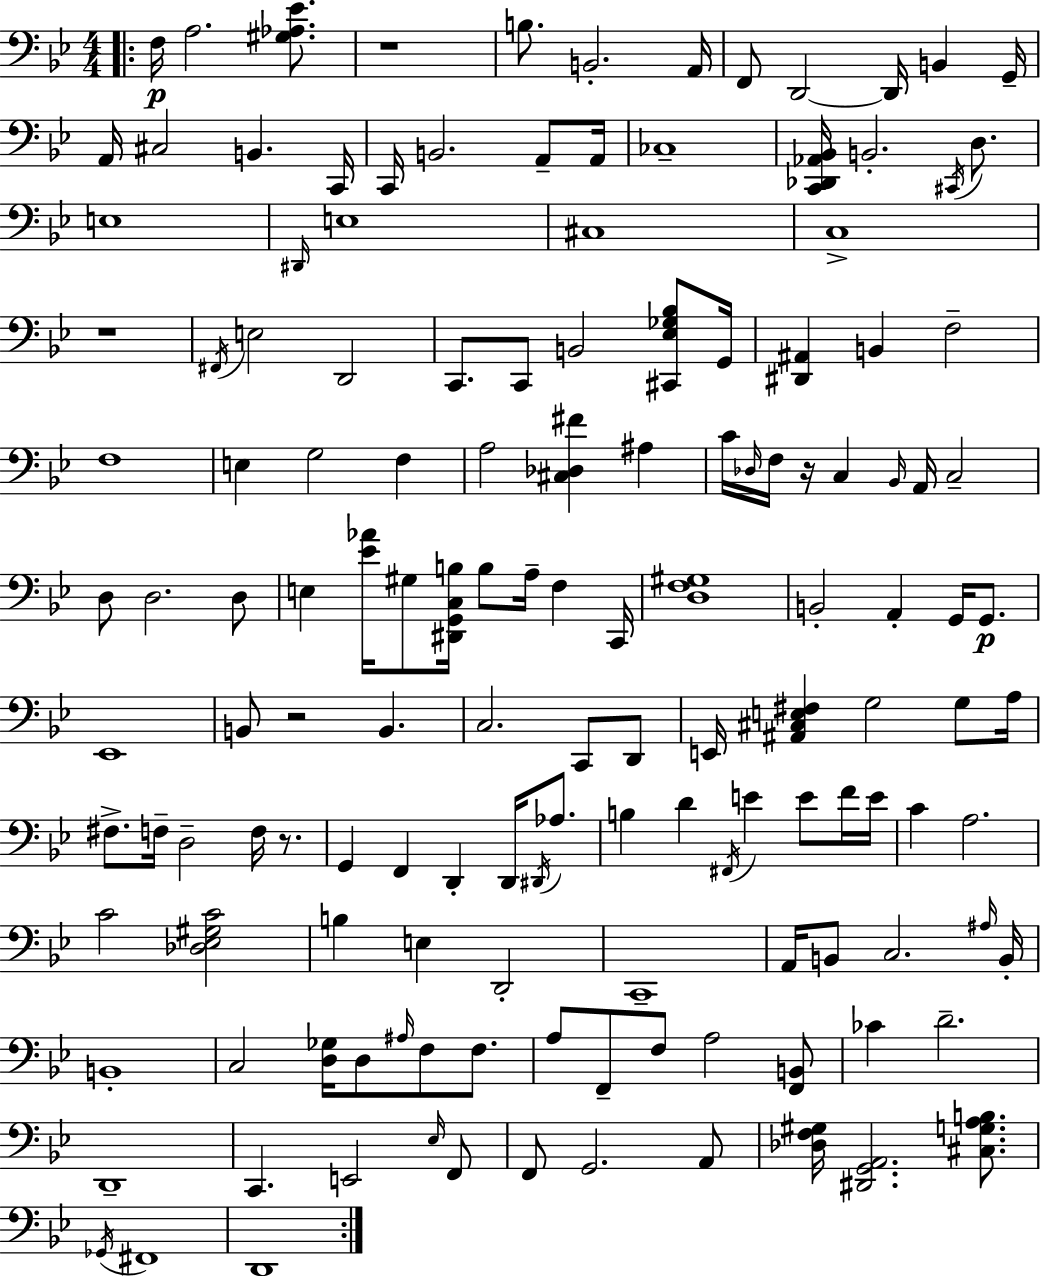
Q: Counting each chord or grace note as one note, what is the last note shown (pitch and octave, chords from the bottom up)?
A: D2